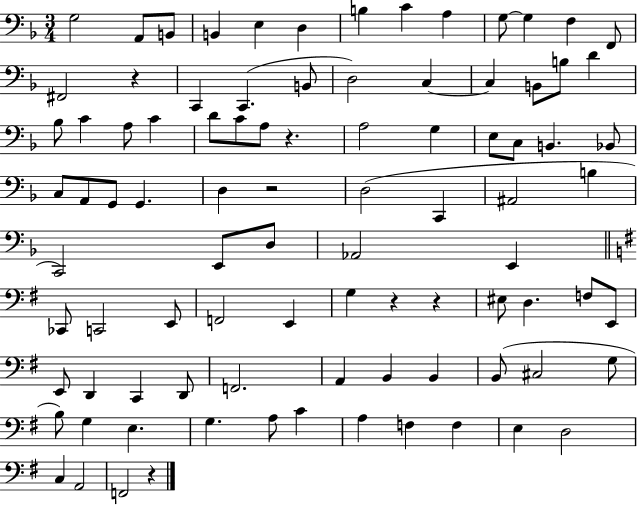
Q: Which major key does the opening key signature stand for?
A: F major